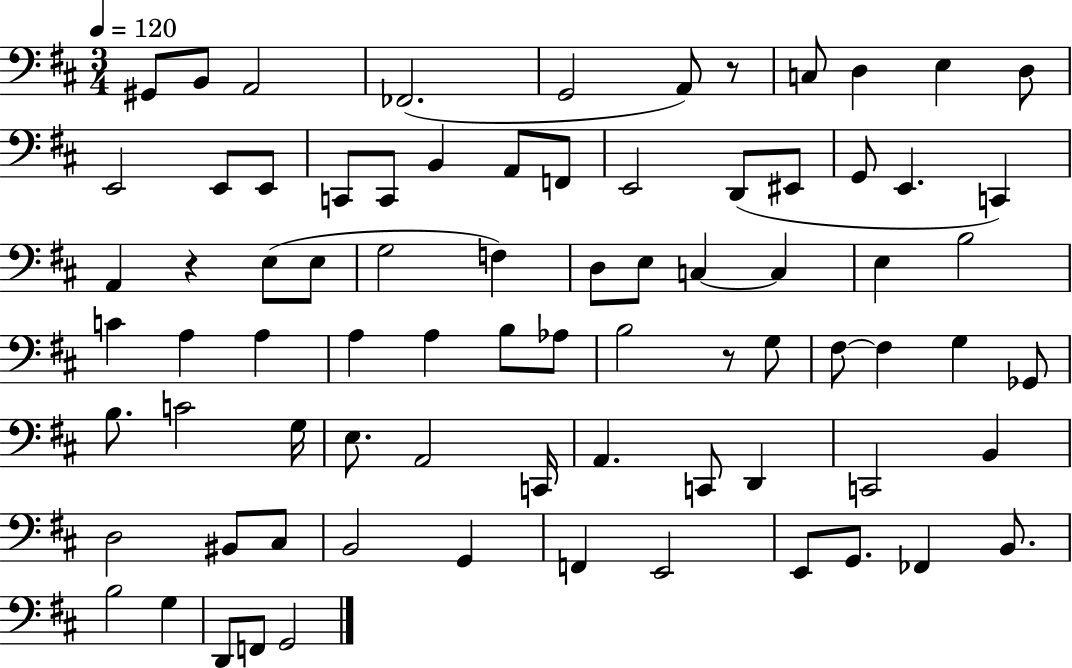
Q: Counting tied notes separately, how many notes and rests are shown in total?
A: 78